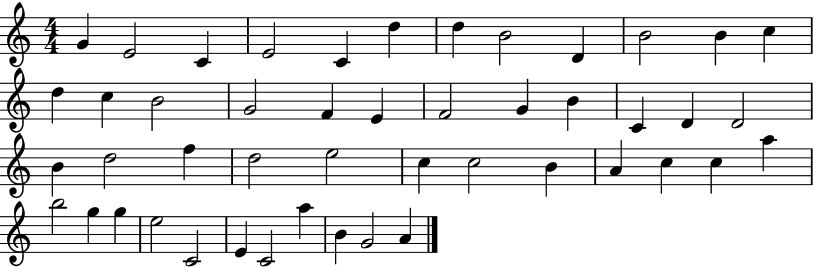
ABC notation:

X:1
T:
M:4/4
L:1/8
K:C
G2 E4 C2 | E4 C2 d2 | d2 B4 D2 | B4 B2 c2 |
d2 c2 B4 | G4 F2 E2 | F4 G2 B2 | C2 D2 D4 |
B2 d4 f2 | d4 e4 | c2 c4 B2 | A2 c2 c2 a2 |
b4 g2 g2 | e4 C4 | E2 C4 a2 | B2 G4 A2 |]